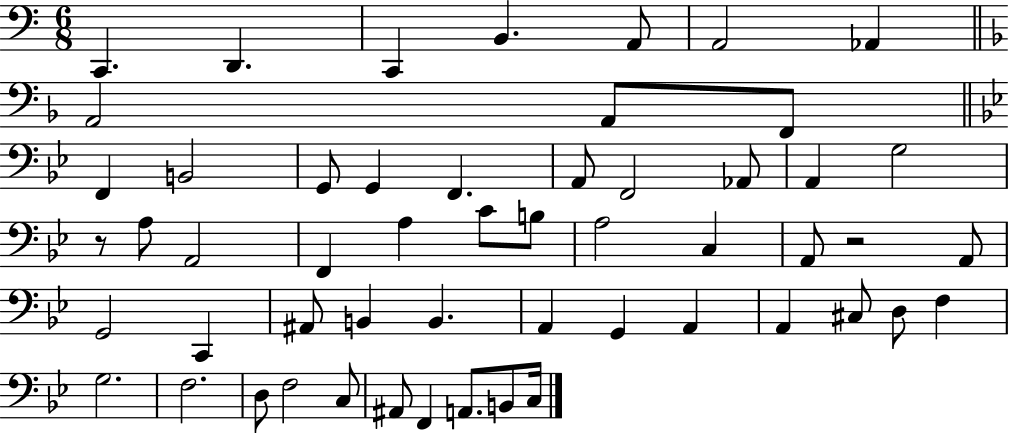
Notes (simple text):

C2/q. D2/q. C2/q B2/q. A2/e A2/h Ab2/q A2/h A2/e F2/e F2/q B2/h G2/e G2/q F2/q. A2/e F2/h Ab2/e A2/q G3/h R/e A3/e A2/h F2/q A3/q C4/e B3/e A3/h C3/q A2/e R/h A2/e G2/h C2/q A#2/e B2/q B2/q. A2/q G2/q A2/q A2/q C#3/e D3/e F3/q G3/h. F3/h. D3/e F3/h C3/e A#2/e F2/q A2/e. B2/e C3/s